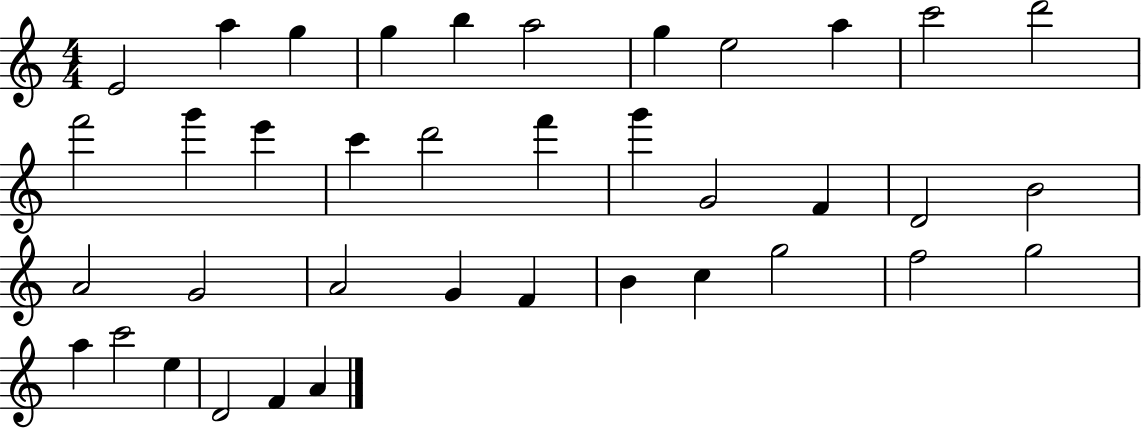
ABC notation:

X:1
T:
M:4/4
L:1/8
K:C
E4 a2 g2 | g2 b2 a4 | g2 e4 a2 | c'4 d'4 |
f'4 g'2 e'2 | c'2 d'4 f'2 | g'2 G4 F2 | D4 B4 |
A4 G4 | A4 G2 F2 | B2 c2 g4 | f4 g4 |
a2 c'4 e2 | D4 F2 A2 |]